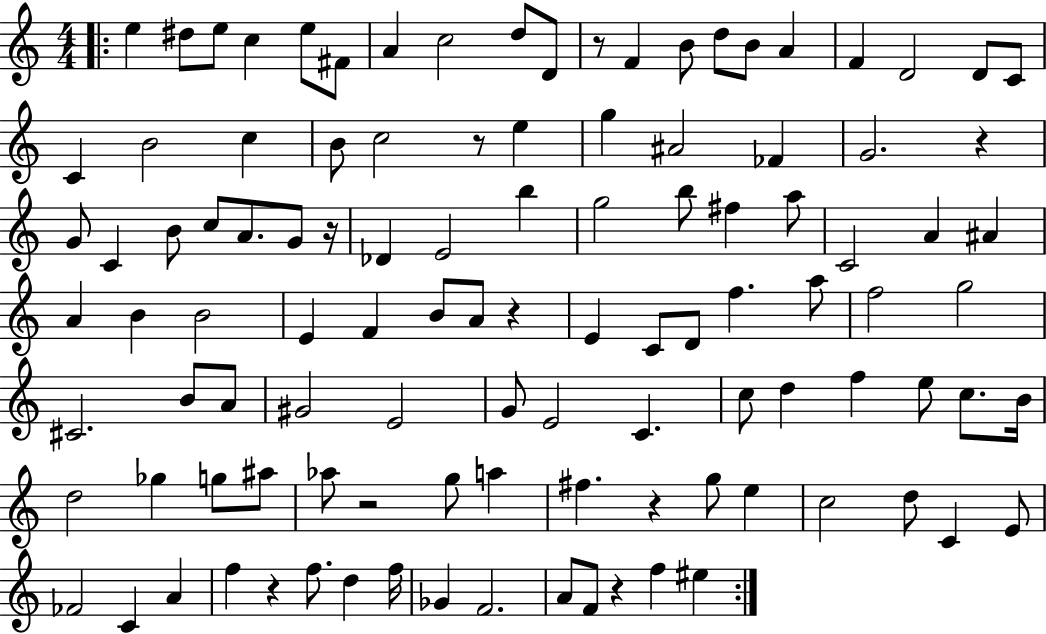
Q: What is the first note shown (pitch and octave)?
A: E5